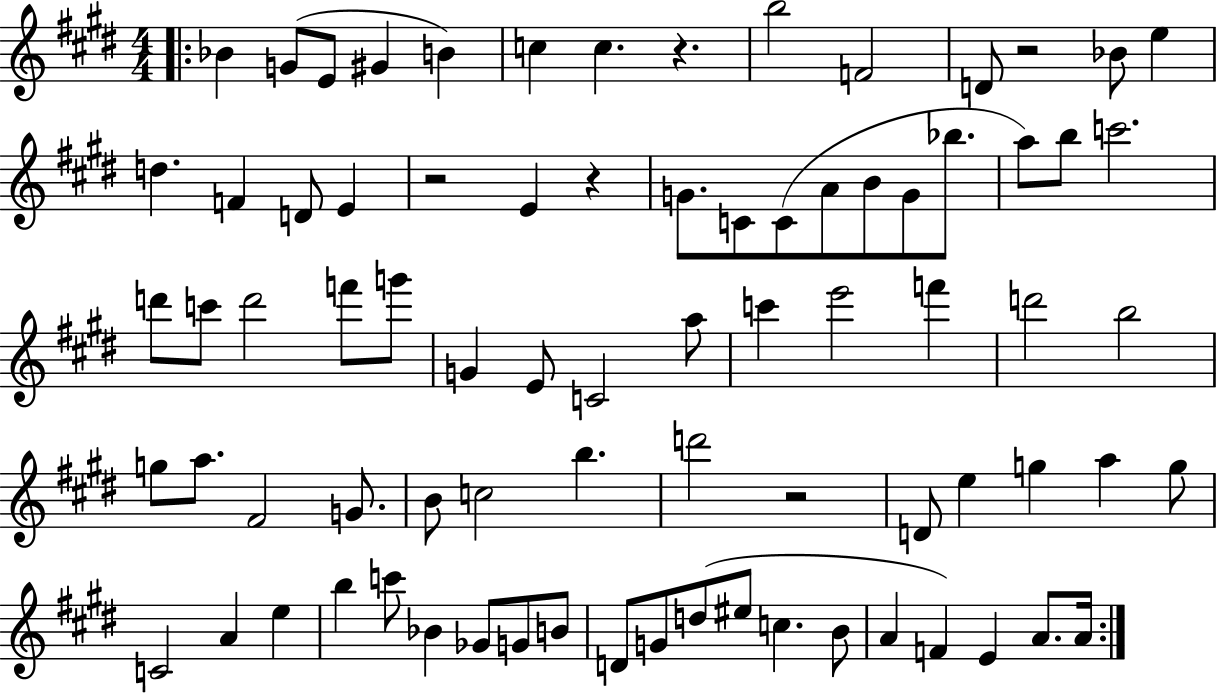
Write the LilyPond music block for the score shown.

{
  \clef treble
  \numericTimeSignature
  \time 4/4
  \key e \major
  \repeat volta 2 { \bar ".|:" bes'4 g'8( e'8 gis'4 b'4) | c''4 c''4. r4. | b''2 f'2 | d'8 r2 bes'8 e''4 | \break d''4. f'4 d'8 e'4 | r2 e'4 r4 | g'8. c'8 c'8( a'8 b'8 g'8 bes''8. | a''8) b''8 c'''2. | \break d'''8 c'''8 d'''2 f'''8 g'''8 | g'4 e'8 c'2 a''8 | c'''4 e'''2 f'''4 | d'''2 b''2 | \break g''8 a''8. fis'2 g'8. | b'8 c''2 b''4. | d'''2 r2 | d'8 e''4 g''4 a''4 g''8 | \break c'2 a'4 e''4 | b''4 c'''8 bes'4 ges'8 g'8 b'8 | d'8 g'8 d''8( eis''8 c''4. b'8 | a'4 f'4) e'4 a'8. a'16 | \break }
}